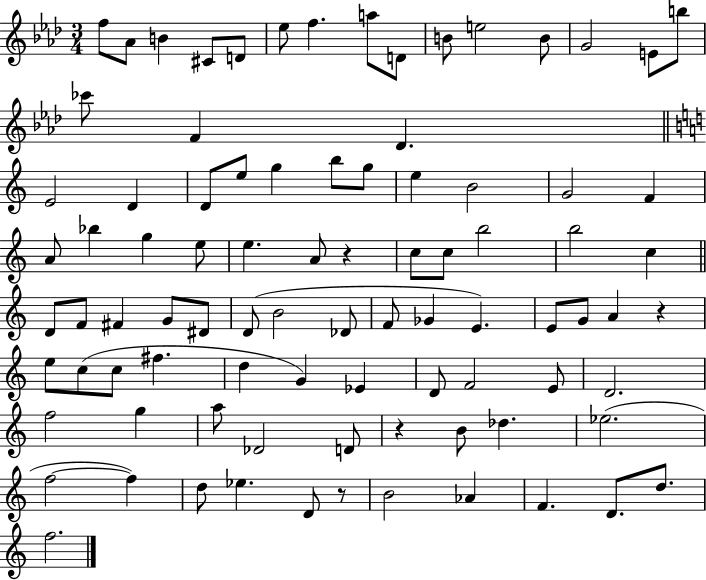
F5/e Ab4/e B4/q C#4/e D4/e Eb5/e F5/q. A5/e D4/e B4/e E5/h B4/e G4/h E4/e B5/e Cb6/e F4/q Db4/q. E4/h D4/q D4/e E5/e G5/q B5/e G5/e E5/q B4/h G4/h F4/q A4/e Bb5/q G5/q E5/e E5/q. A4/e R/q C5/e C5/e B5/h B5/h C5/q D4/e F4/e F#4/q G4/e D#4/e D4/e B4/h Db4/e F4/e Gb4/q E4/q. E4/e G4/e A4/q R/q E5/e C5/e C5/e F#5/q. D5/q G4/q Eb4/q D4/e F4/h E4/e D4/h. F5/h G5/q A5/e Db4/h D4/e R/q B4/e Db5/q. Eb5/h. F5/h F5/q D5/e Eb5/q. D4/e R/e B4/h Ab4/q F4/q. D4/e. D5/e. F5/h.